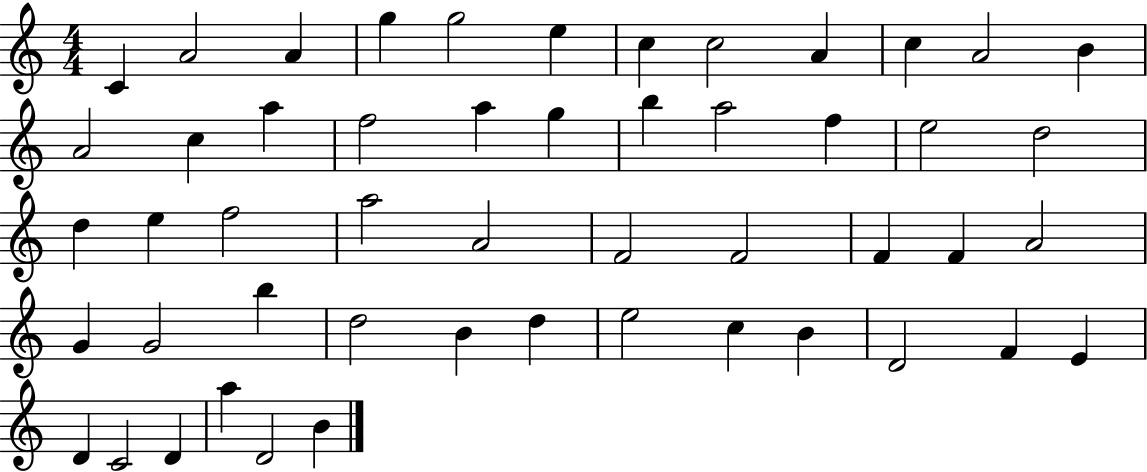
{
  \clef treble
  \numericTimeSignature
  \time 4/4
  \key c \major
  c'4 a'2 a'4 | g''4 g''2 e''4 | c''4 c''2 a'4 | c''4 a'2 b'4 | \break a'2 c''4 a''4 | f''2 a''4 g''4 | b''4 a''2 f''4 | e''2 d''2 | \break d''4 e''4 f''2 | a''2 a'2 | f'2 f'2 | f'4 f'4 a'2 | \break g'4 g'2 b''4 | d''2 b'4 d''4 | e''2 c''4 b'4 | d'2 f'4 e'4 | \break d'4 c'2 d'4 | a''4 d'2 b'4 | \bar "|."
}